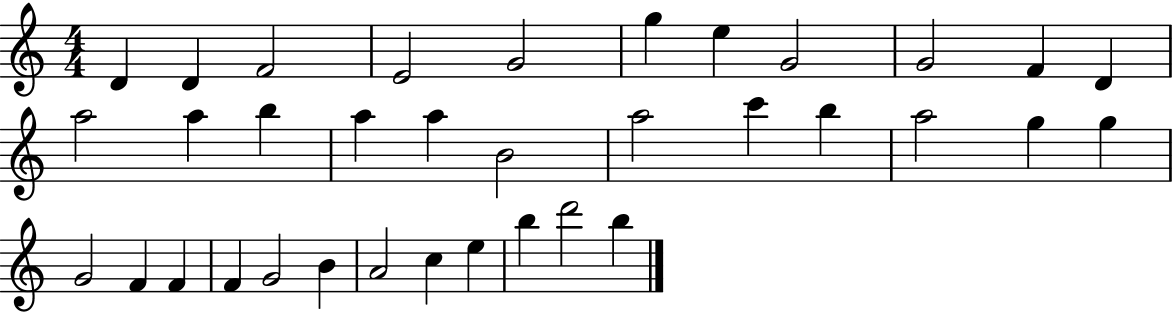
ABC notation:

X:1
T:
M:4/4
L:1/8
K:C
D2 D2 F4 | E4 G4 | g2 e2 G4 | G4 F2 D2 |
a4 a2 b2 | a2 a2 B4 | a4 c'2 b2 | a4 g2 g2 |
G4 F2 F2 | F2 G4 B2 | A4 c2 e2 | b2 d'4 b2 |]